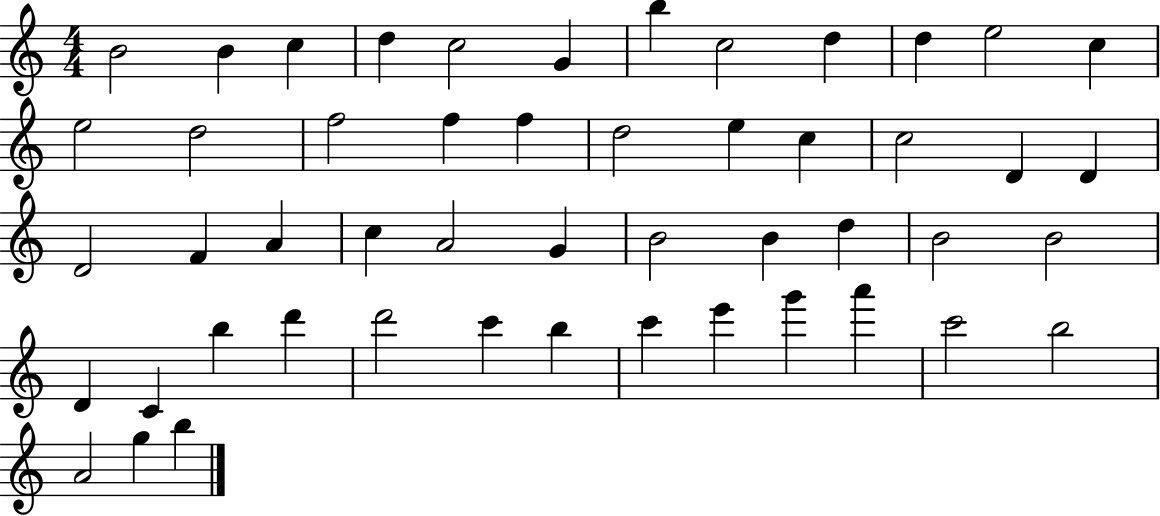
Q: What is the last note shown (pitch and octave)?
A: B5